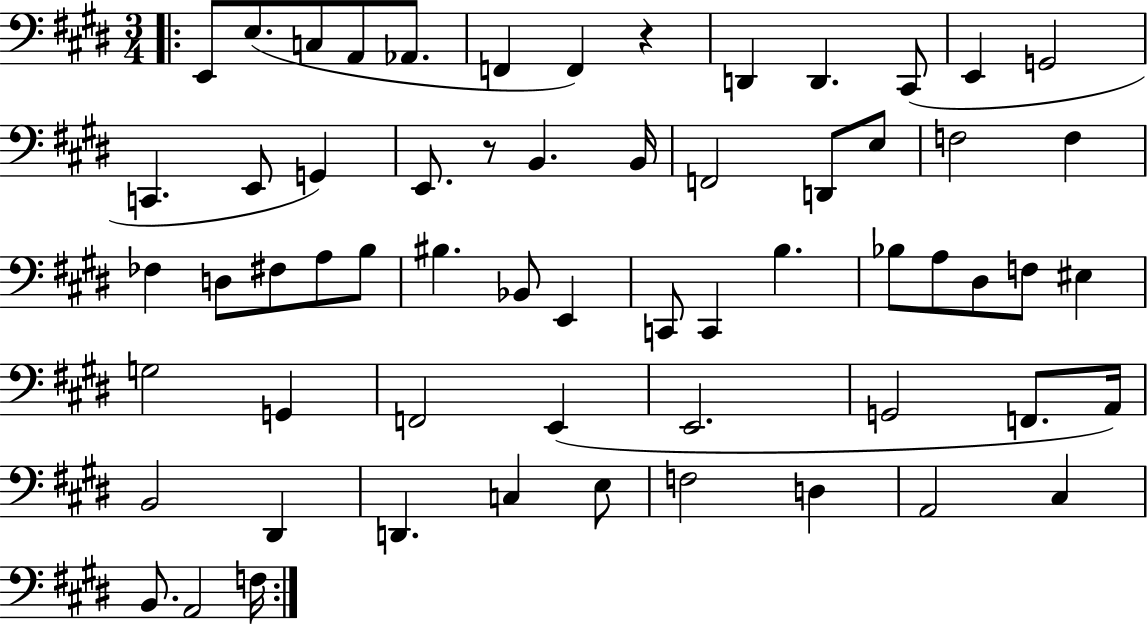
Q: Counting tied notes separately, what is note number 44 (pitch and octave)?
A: E2